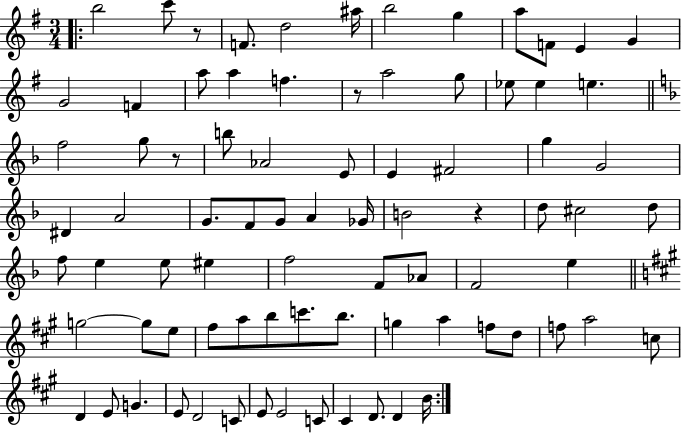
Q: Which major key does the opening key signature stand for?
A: G major